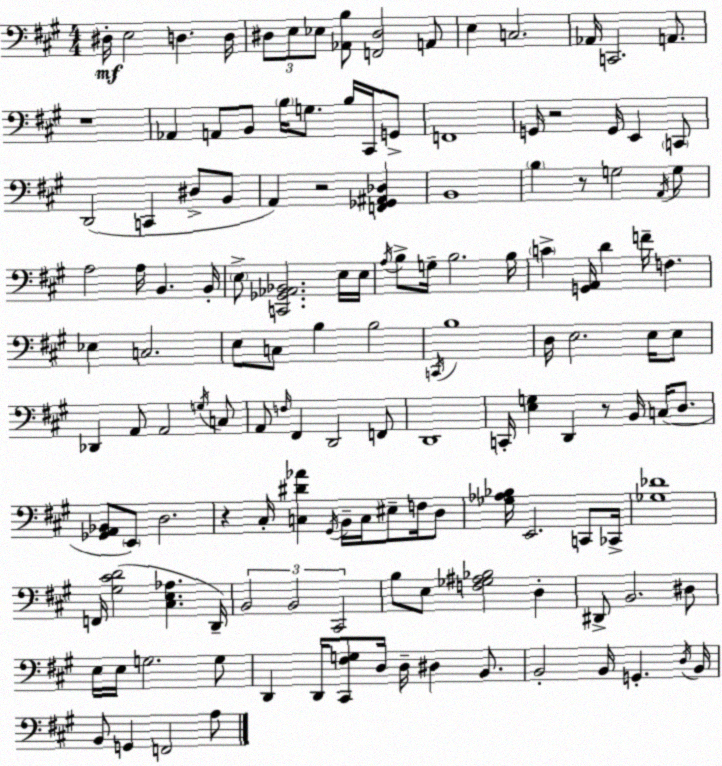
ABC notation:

X:1
T:
M:4/4
L:1/8
K:A clef=bass
!mf!.^D,/2 E,4 =D,3 =D,/2 | (3^D, E, _E, [_A,,B,] [=F,,^D,]4 =A,, | E,2 =C,6 | _A,,/2 =C,,6 =A,,3/2 |
z8 | _A,,2 =A,, B,, B,/2 =G,3/2 B,/2 C,,/2 !accent!=G,, | =F,,8 | =G,,/2 z4 =G,,/2 E,,2 =C,, |
(D,,4 =C,,2 !accent!^D, B,, | A,,2) z4 [=F,,_G,,^A,,_D,]2 | B,,8 | B,2 z =G,4 {/A,,/2} =G, |
A,4 A,/2 B,,3 .B,,/2 | !accent!E, [=C,,_G,,_A,,_B,,]6 E,/2 E,/2 | {/A,/2} !accent!B, !tenuto!=G,/2 B,6 B,/2 | !accent!=C2 [=G,,A,,]/2 D2 !tenuto!=F/2 =F,3 |
_E,2 =C,6 | E, =C, B,2 B,4 | {/=C,,/2} B,8 | D,/2 E,6 E,/2 E, |
_D,,2 A,, A,,4 {/=G,/2} =C, | A,, {=F,/2} ^F,,2 D,,4 =F,, | D,,8 | .=C,,/2 [E,=G,]2 D,,2 z B,,/2 (=C,/2 D,3/2 |
[_G,,A,,_B,,] E,,) D,6 | z2 .C,/2 [=C,^D_A]2 {/G,,/2} !tenuto!B,,/2 =C,/2 !tenuto!^E, =F,/2 =D, | [_G,_A,_B,]/2 E,,6 =C,, !accent!_C,,/2 | [_G,_D]8 |
=F,,/2 ([G,CD]4 [C,E,_A,]3 !tenuto!D,,/2) | (3B,,4 B,,4 C,,4 | B, E, [=F,_G,^A,_B,]4 .D,2 | !accent!^D,, B,,6 ^D, |
E,/2 E,/2 =G,6 =G, | D,,2 D,,/2 [C,,F,=G,] D,/2 !tenuto!D,/2 ^D,2 B,,3/2 | .B,,4 B,,/2 .=G,,3 {/D,/2} B,,/2 | B,, =G,,2 =F,,4 A, |]